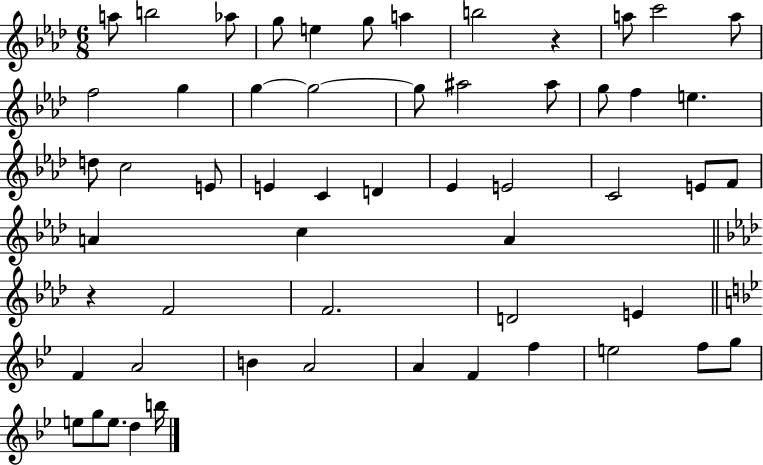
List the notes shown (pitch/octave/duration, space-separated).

A5/e B5/h Ab5/e G5/e E5/q G5/e A5/q B5/h R/q A5/e C6/h A5/e F5/h G5/q G5/q G5/h G5/e A#5/h A#5/e G5/e F5/q E5/q. D5/e C5/h E4/e E4/q C4/q D4/q Eb4/q E4/h C4/h E4/e F4/e A4/q C5/q A4/q R/q F4/h F4/h. D4/h E4/q F4/q A4/h B4/q A4/h A4/q F4/q F5/q E5/h F5/e G5/e E5/e G5/e E5/e. D5/q B5/s